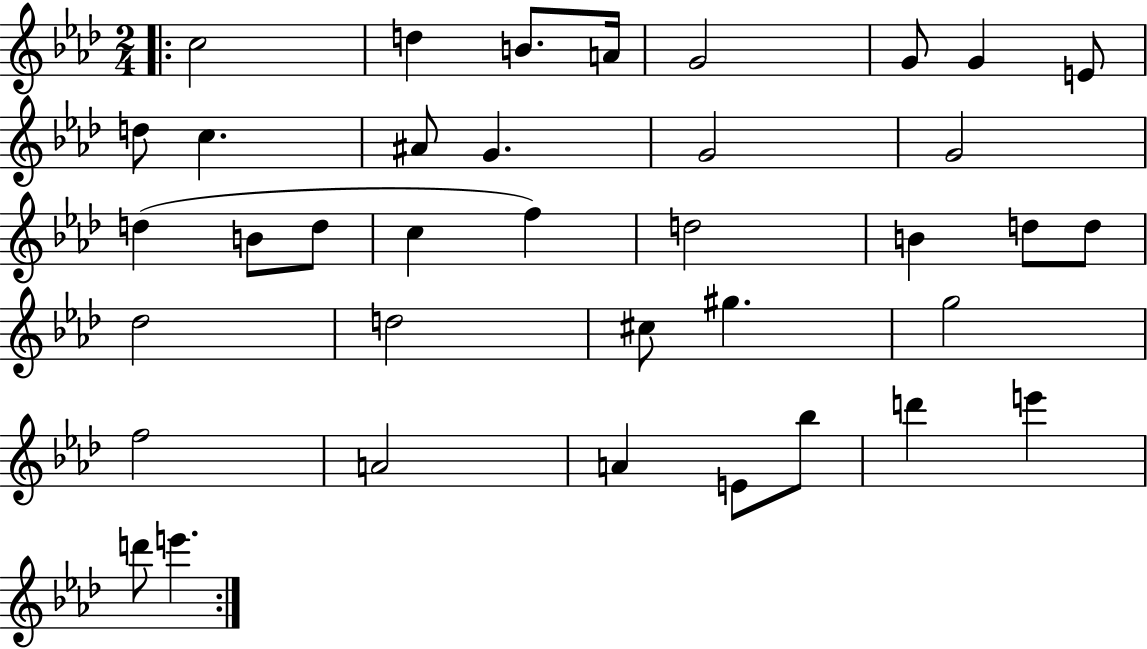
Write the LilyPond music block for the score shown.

{
  \clef treble
  \numericTimeSignature
  \time 2/4
  \key aes \major
  \repeat volta 2 { \bar ".|:" c''2 | d''4 b'8. a'16 | g'2 | g'8 g'4 e'8 | \break d''8 c''4. | ais'8 g'4. | g'2 | g'2 | \break d''4( b'8 d''8 | c''4 f''4) | d''2 | b'4 d''8 d''8 | \break des''2 | d''2 | cis''8 gis''4. | g''2 | \break f''2 | a'2 | a'4 e'8 bes''8 | d'''4 e'''4 | \break d'''8 e'''4. | }
}